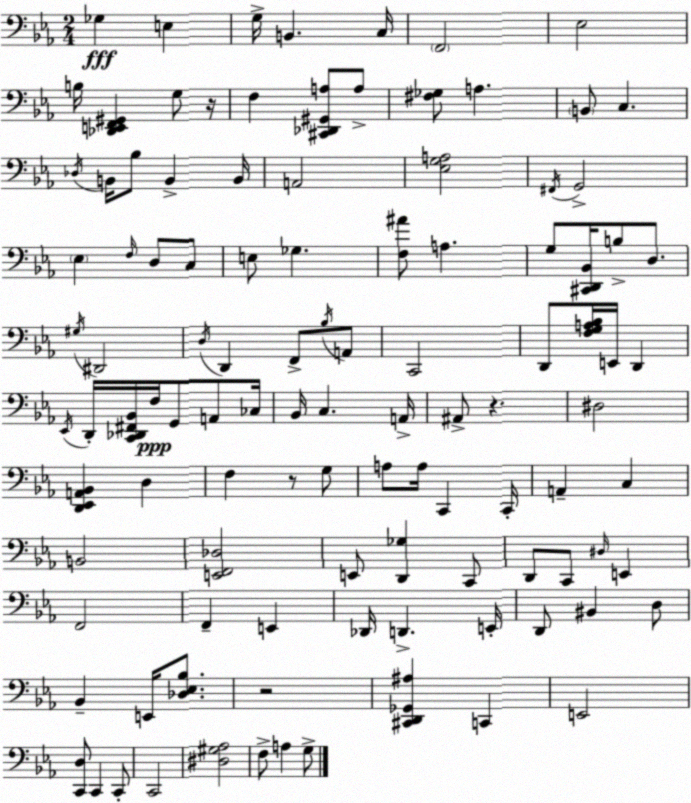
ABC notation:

X:1
T:
M:2/4
L:1/8
K:Cm clef=bass
!fff!_G,2 =E,2 | !accent!G,/2 =B,,3 C,/2 | F,,4 | E,4 |
=B,/2 [_D,,=E,,F,,^G,,]2 =G, z/2 | F,2 [^C,,_D,,^G,,=A,] !accent!=A, | [^F,_G,] =A,3 | =B,, C,3 |
{/_D,/2} =B,,/2 _B, !accent!=B,,2 =B,,/2 | =A,,4 | [E,G,=A,]4 | {/^F,,/2} !accent!G,,4 |
E,2 {F,/2} D, C, | =E, _G,3 | [F,^A] =A,3 | G, [^C,,D,,B,,]/2 !accent!=B, D,3/2 |
{/^G,/2} ^D,,4 | {/D,/2} D,,2 !accent!F,, {/B,/2} =A,, | C,,4 | D,, [F,G,=A,B,]/2 =E,,/2 D,,2 |
{/E,,/2} .D,,/2 [C,,_D,,^F,,B,,]/2 !ppp!=F,/2 G,, =A,, _C,/2 | B,,/2 C,3 !accent!=A,,/2 | !accent!^A,, z3 | ^D,4 |
[D,,E,,=A,,B,,]2 D,2 | F,2 z G, | =A, =A,/2 C,,2 .C,,/2 | !tenuto!=A,,2 C,2 |
=B,,4 | [=E,,F,,_D,]4 | =E,, [D,,_G,]2 C,, | D,, C,, {^D,/2} =E,,2 |
F,,4 | !tenuto!F,,2 =E,,2 | _D,,/2 !accent!=D,,3 .=E,,/2 | D,, ^B,,2 D, |
!tenuto!B,,2 =E,,/2 [_D,_E,B,]3/2 | z4 | [^C,,D,,_G,,^A,]2 =C,,2 | =E,,4 |
[C,,D,] C,,2 .C,, | C,,4 | [^D,^G,A,]4 | !accent!F, =A,2 !accent!G, |]